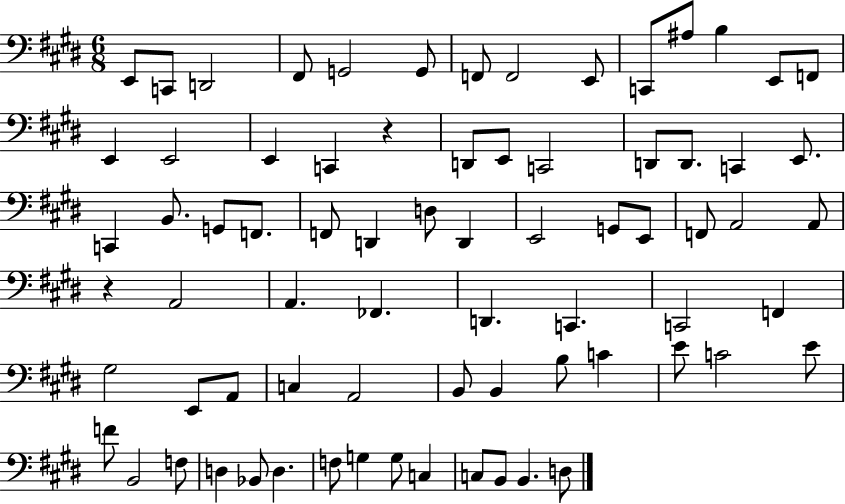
{
  \clef bass
  \numericTimeSignature
  \time 6/8
  \key e \major
  e,8 c,8 d,2 | fis,8 g,2 g,8 | f,8 f,2 e,8 | c,8 ais8 b4 e,8 f,8 | \break e,4 e,2 | e,4 c,4 r4 | d,8 e,8 c,2 | d,8 d,8. c,4 e,8. | \break c,4 b,8. g,8 f,8. | f,8 d,4 d8 d,4 | e,2 g,8 e,8 | f,8 a,2 a,8 | \break r4 a,2 | a,4. fes,4. | d,4. c,4. | c,2 f,4 | \break gis2 e,8 a,8 | c4 a,2 | b,8 b,4 b8 c'4 | e'8 c'2 e'8 | \break f'8 b,2 f8 | d4 bes,8 d4. | f8 g4 g8 c4 | c8 b,8 b,4. d8 | \break \bar "|."
}